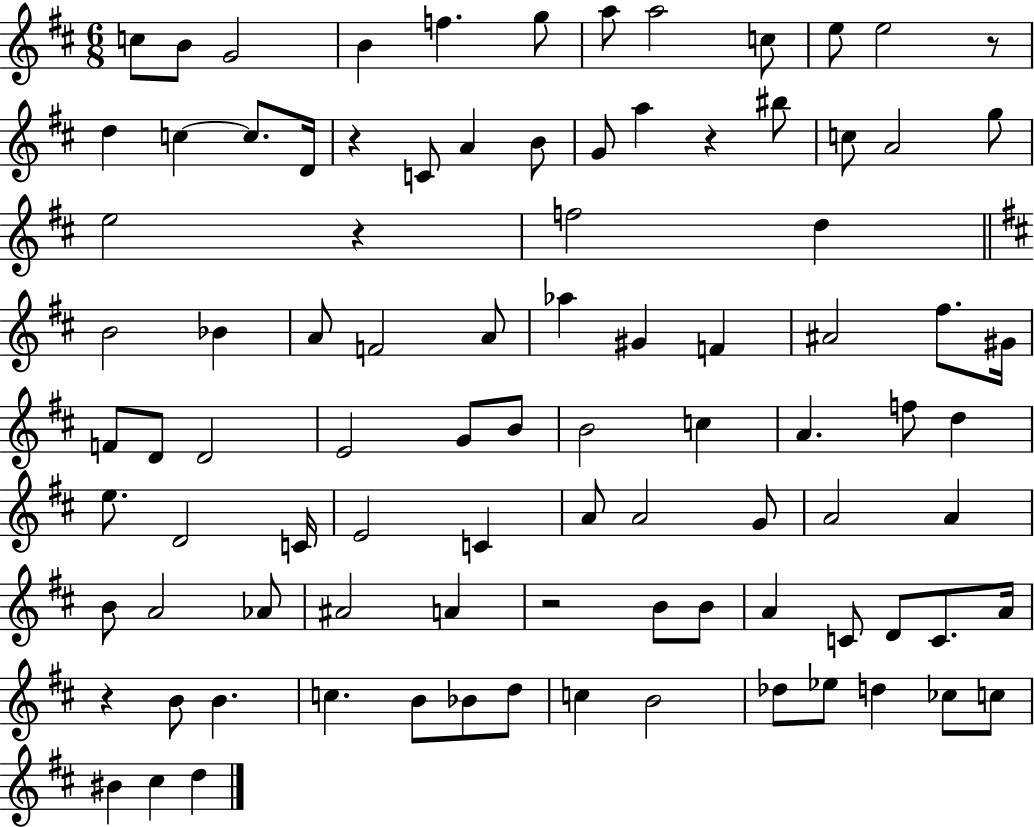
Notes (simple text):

C5/e B4/e G4/h B4/q F5/q. G5/e A5/e A5/h C5/e E5/e E5/h R/e D5/q C5/q C5/e. D4/s R/q C4/e A4/q B4/e G4/e A5/q R/q B#5/e C5/e A4/h G5/e E5/h R/q F5/h D5/q B4/h Bb4/q A4/e F4/h A4/e Ab5/q G#4/q F4/q A#4/h F#5/e. G#4/s F4/e D4/e D4/h E4/h G4/e B4/e B4/h C5/q A4/q. F5/e D5/q E5/e. D4/h C4/s E4/h C4/q A4/e A4/h G4/e A4/h A4/q B4/e A4/h Ab4/e A#4/h A4/q R/h B4/e B4/e A4/q C4/e D4/e C4/e. A4/s R/q B4/e B4/q. C5/q. B4/e Bb4/e D5/e C5/q B4/h Db5/e Eb5/e D5/q Cb5/e C5/e B#4/q C#5/q D5/q